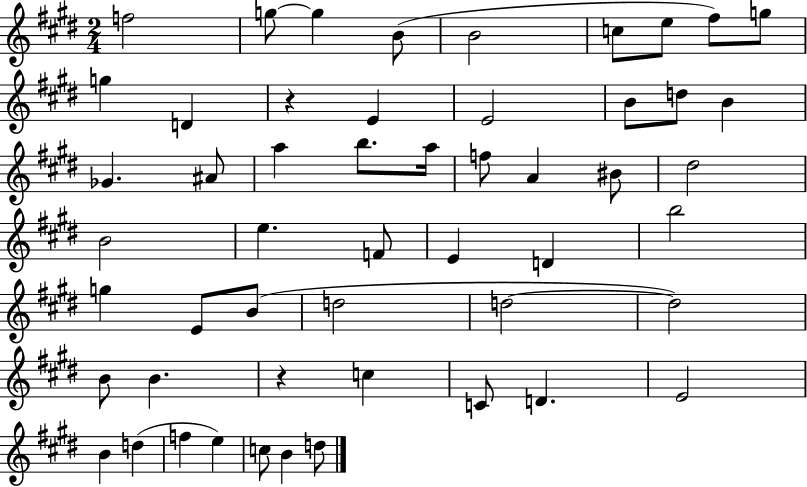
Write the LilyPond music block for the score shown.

{
  \clef treble
  \numericTimeSignature
  \time 2/4
  \key e \major
  f''2 | g''8~ g''4 b'8( | b'2 | c''8 e''8 fis''8) g''8 | \break g''4 d'4 | r4 e'4 | e'2 | b'8 d''8 b'4 | \break ges'4. ais'8 | a''4 b''8. a''16 | f''8 a'4 bis'8 | dis''2 | \break b'2 | e''4. f'8 | e'4 d'4 | b''2 | \break g''4 e'8 b'8( | d''2 | d''2~ | d''2) | \break b'8 b'4. | r4 c''4 | c'8 d'4. | e'2 | \break b'4 d''4( | f''4 e''4) | c''8 b'4 d''8 | \bar "|."
}